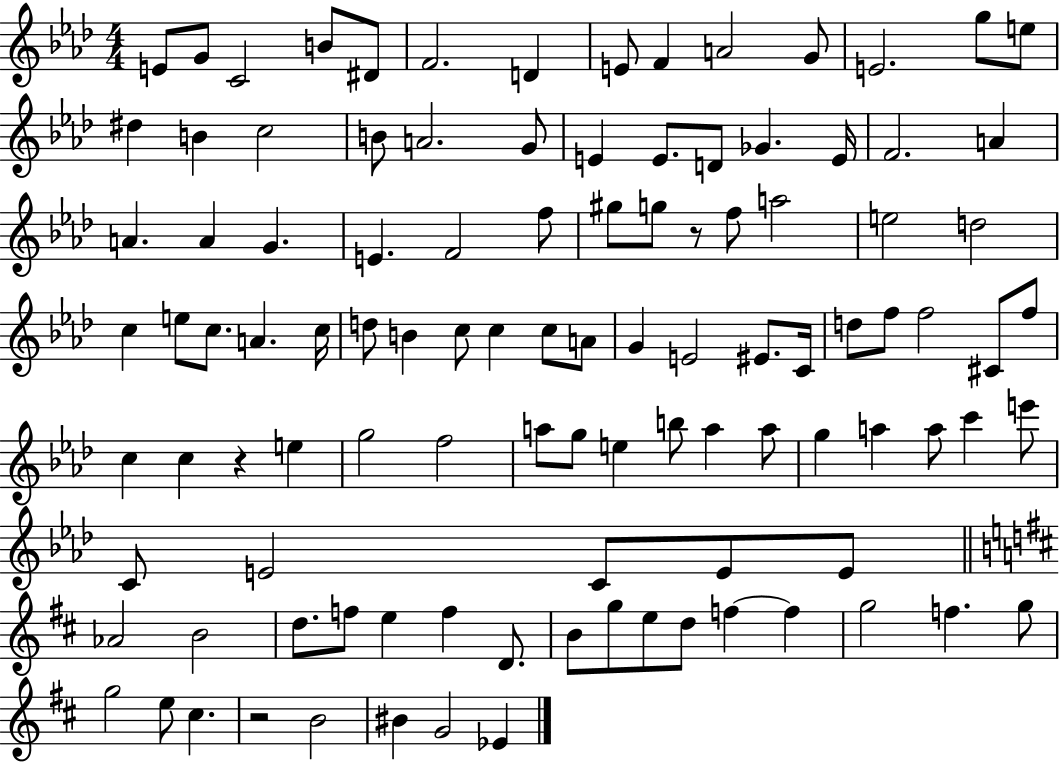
E4/e G4/e C4/h B4/e D#4/e F4/h. D4/q E4/e F4/q A4/h G4/e E4/h. G5/e E5/e D#5/q B4/q C5/h B4/e A4/h. G4/e E4/q E4/e. D4/e Gb4/q. E4/s F4/h. A4/q A4/q. A4/q G4/q. E4/q. F4/h F5/e G#5/e G5/e R/e F5/e A5/h E5/h D5/h C5/q E5/e C5/e. A4/q. C5/s D5/e B4/q C5/e C5/q C5/e A4/e G4/q E4/h E#4/e. C4/s D5/e F5/e F5/h C#4/e F5/e C5/q C5/q R/q E5/q G5/h F5/h A5/e G5/e E5/q B5/e A5/q A5/e G5/q A5/q A5/e C6/q E6/e C4/e E4/h C4/e E4/e E4/e Ab4/h B4/h D5/e. F5/e E5/q F5/q D4/e. B4/e G5/e E5/e D5/e F5/q F5/q G5/h F5/q. G5/e G5/h E5/e C#5/q. R/h B4/h B#4/q G4/h Eb4/q